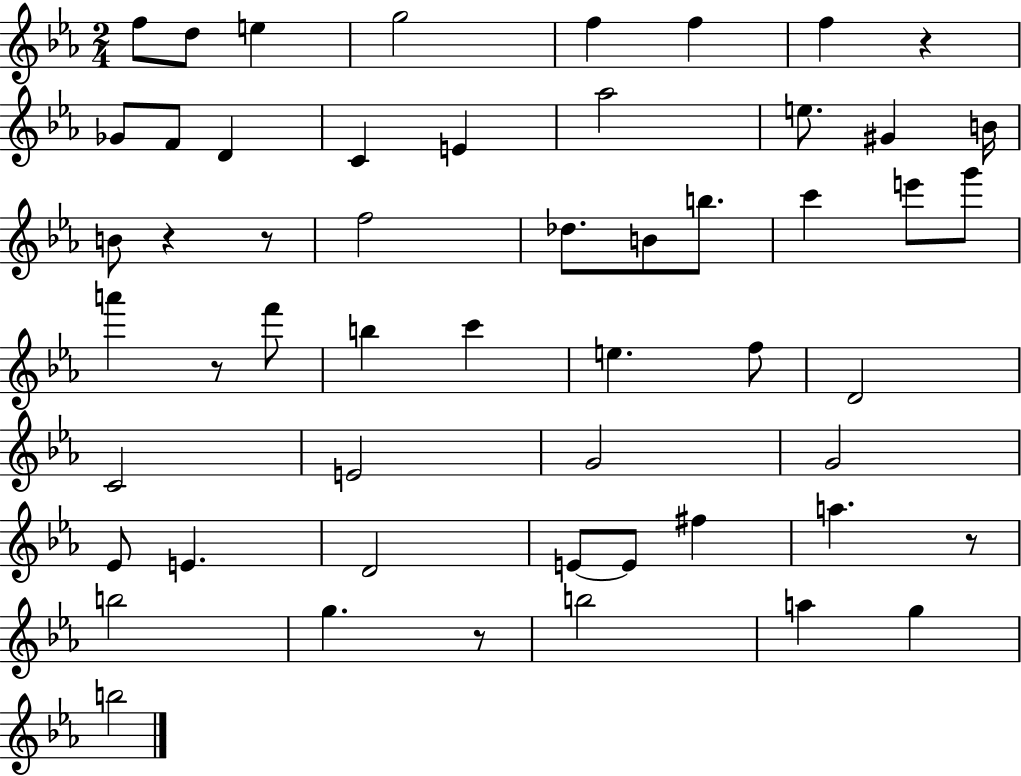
{
  \clef treble
  \numericTimeSignature
  \time 2/4
  \key ees \major
  f''8 d''8 e''4 | g''2 | f''4 f''4 | f''4 r4 | \break ges'8 f'8 d'4 | c'4 e'4 | aes''2 | e''8. gis'4 b'16 | \break b'8 r4 r8 | f''2 | des''8. b'8 b''8. | c'''4 e'''8 g'''8 | \break a'''4 r8 f'''8 | b''4 c'''4 | e''4. f''8 | d'2 | \break c'2 | e'2 | g'2 | g'2 | \break ees'8 e'4. | d'2 | e'8~ e'8 fis''4 | a''4. r8 | \break b''2 | g''4. r8 | b''2 | a''4 g''4 | \break b''2 | \bar "|."
}